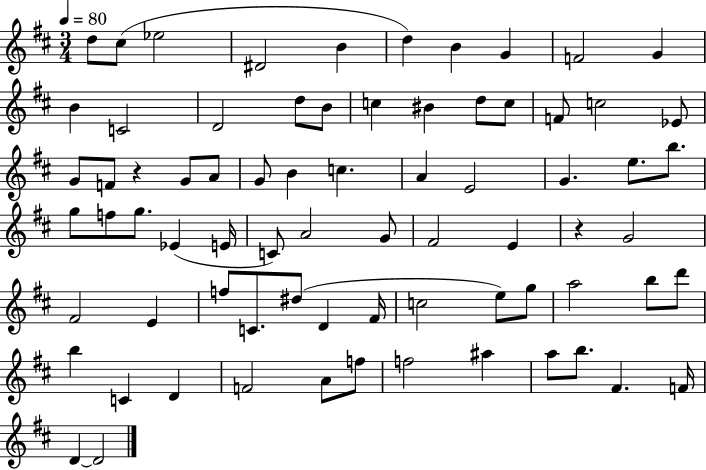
{
  \clef treble
  \numericTimeSignature
  \time 3/4
  \key d \major
  \tempo 4 = 80
  d''8 cis''8( ees''2 | dis'2 b'4 | d''4) b'4 g'4 | f'2 g'4 | \break b'4 c'2 | d'2 d''8 b'8 | c''4 bis'4 d''8 c''8 | f'8 c''2 ees'8 | \break g'8 f'8 r4 g'8 a'8 | g'8 b'4 c''4. | a'4 e'2 | g'4. e''8. b''8. | \break g''8 f''8 g''8. ees'4( e'16 | c'8) a'2 g'8 | fis'2 e'4 | r4 g'2 | \break fis'2 e'4 | f''8 c'8. dis''8( d'4 fis'16 | c''2 e''8) g''8 | a''2 b''8 d'''8 | \break b''4 c'4 d'4 | f'2 a'8 f''8 | f''2 ais''4 | a''8 b''8. fis'4. f'16 | \break d'4~ d'2 | \bar "|."
}